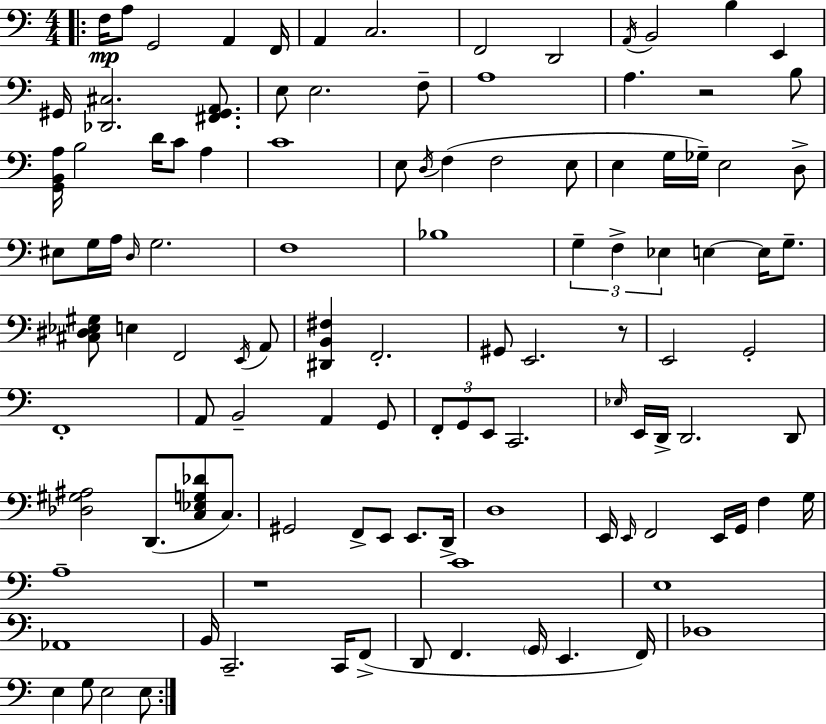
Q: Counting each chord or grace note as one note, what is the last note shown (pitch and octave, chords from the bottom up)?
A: E3